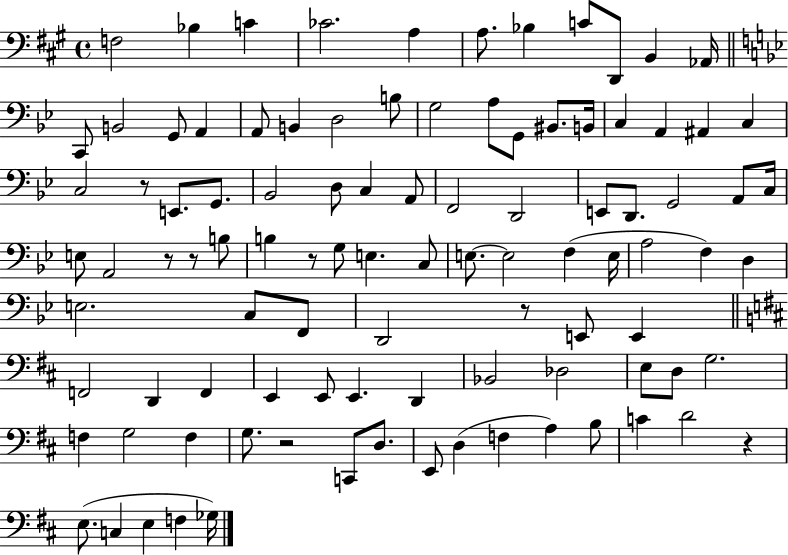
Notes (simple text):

F3/h Bb3/q C4/q Cb4/h. A3/q A3/e. Bb3/q C4/e D2/e B2/q Ab2/s C2/e B2/h G2/e A2/q A2/e B2/q D3/h B3/e G3/h A3/e G2/e B#2/e. B2/s C3/q A2/q A#2/q C3/q C3/h R/e E2/e. G2/e. Bb2/h D3/e C3/q A2/e F2/h D2/h E2/e D2/e. G2/h A2/e C3/s E3/e A2/h R/e R/e B3/e B3/q R/e G3/e E3/q. C3/e E3/e. E3/h F3/q E3/s A3/h F3/q D3/q E3/h. C3/e F2/e D2/h R/e E2/e E2/q F2/h D2/q F2/q E2/q E2/e E2/q. D2/q Bb2/h Db3/h E3/e D3/e G3/h. F3/q G3/h F3/q G3/e. R/h C2/e D3/e. E2/e D3/q F3/q A3/q B3/e C4/q D4/h R/q E3/e. C3/q E3/q F3/q Gb3/s